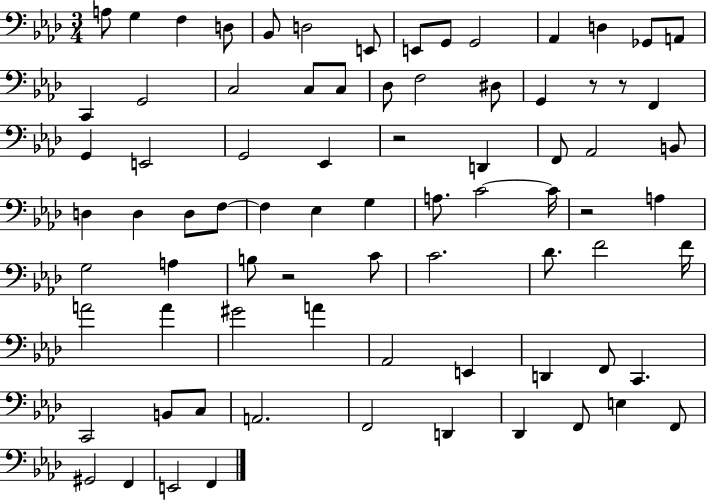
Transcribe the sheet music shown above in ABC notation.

X:1
T:
M:3/4
L:1/8
K:Ab clef=bass
=A, G,2 F,2 =D, | B,, =D,4 =E,, | =E,, G,, G,,4 | A,,2 =D,2 _G,, =A,, |
C,,2 G,,4 | C,4 C, C, | D, F,4 ^D, | G,,2 z z F,,2 |
G,,2 =E,,4 | G,,4 E,,2 | z4 =D,,2 | F,, A,,4 =B,, |
=D,2 =D,2 =D, F,- | F,2 E,2 G,2 | =A,3/2 C4- C/2 | z4 =A,2 |
G,4 =A,2 | =B, z4 C | C6 | D3/2 F4 F/2 |
=A4 =A2 | ^G4 =A2 | A,,4 =E,,2 | =D,,2 F,, C,,3 |
C,,4 =B,, C, | =A,,6 | F,,4 =D,,2 | D,,2 F,, =E,2 F,, |
^G,,4 F,,2 | =E,,4 F,,2 |]